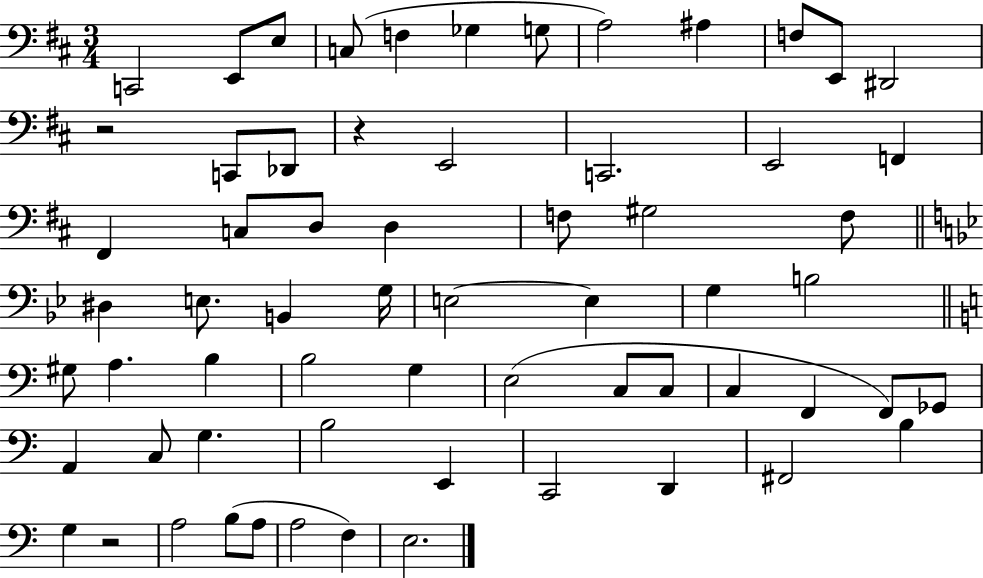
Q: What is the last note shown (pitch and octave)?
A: E3